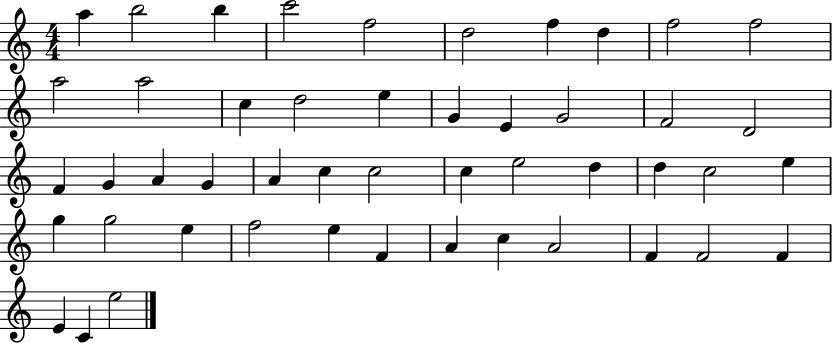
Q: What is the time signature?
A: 4/4